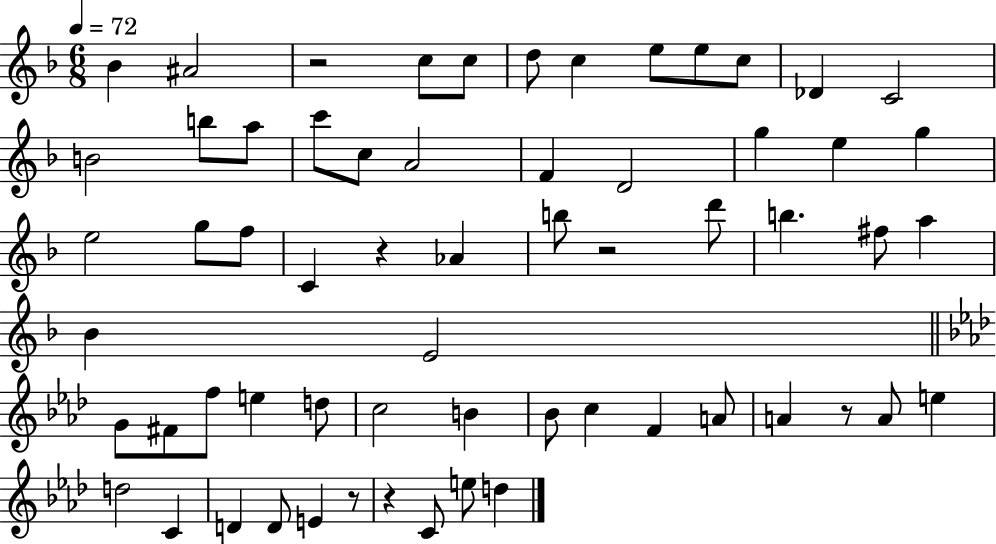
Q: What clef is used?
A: treble